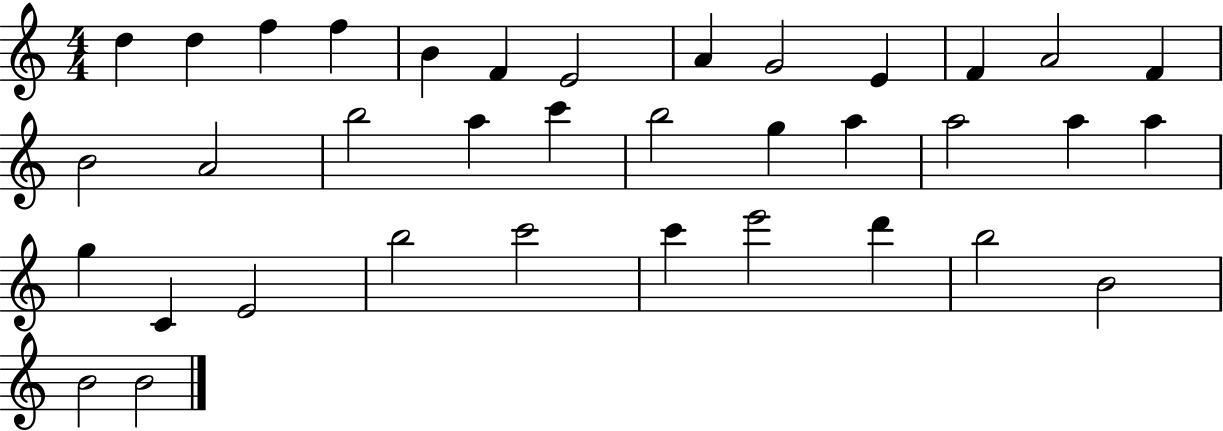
{
  \clef treble
  \numericTimeSignature
  \time 4/4
  \key c \major
  d''4 d''4 f''4 f''4 | b'4 f'4 e'2 | a'4 g'2 e'4 | f'4 a'2 f'4 | \break b'2 a'2 | b''2 a''4 c'''4 | b''2 g''4 a''4 | a''2 a''4 a''4 | \break g''4 c'4 e'2 | b''2 c'''2 | c'''4 e'''2 d'''4 | b''2 b'2 | \break b'2 b'2 | \bar "|."
}